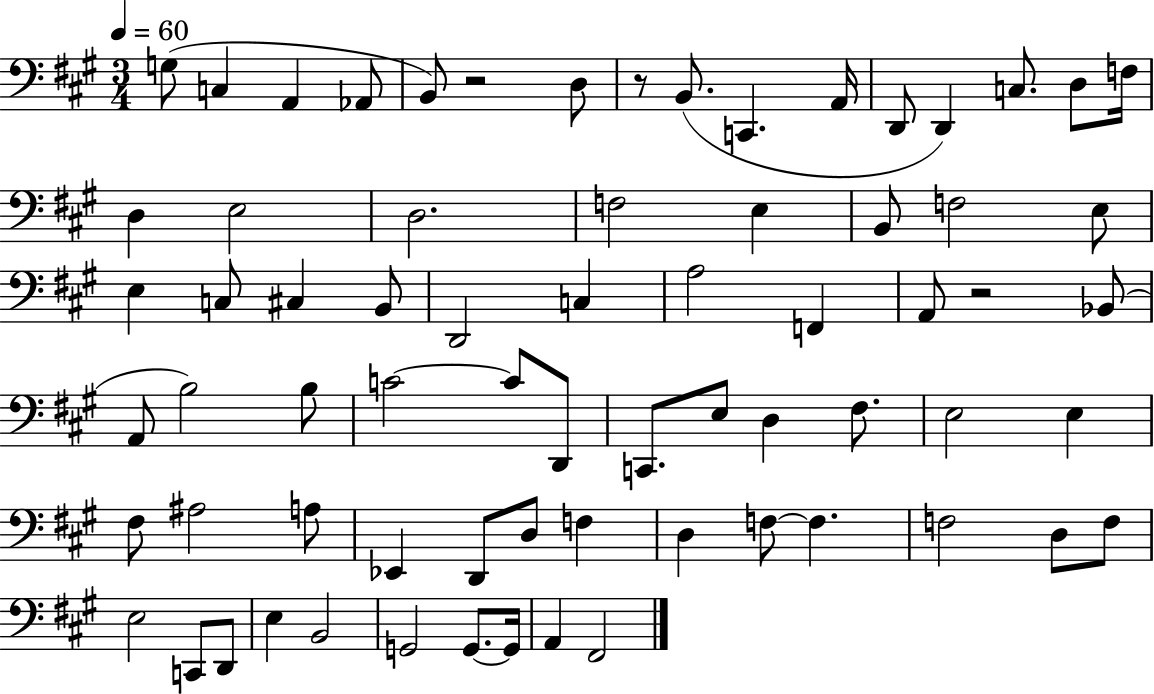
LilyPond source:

{
  \clef bass
  \numericTimeSignature
  \time 3/4
  \key a \major
  \tempo 4 = 60
  g8( c4 a,4 aes,8 | b,8) r2 d8 | r8 b,8.( c,4. a,16 | d,8 d,4) c8. d8 f16 | \break d4 e2 | d2. | f2 e4 | b,8 f2 e8 | \break e4 c8 cis4 b,8 | d,2 c4 | a2 f,4 | a,8 r2 bes,8( | \break a,8 b2) b8 | c'2~ c'8 d,8 | c,8. e8 d4 fis8. | e2 e4 | \break fis8 ais2 a8 | ees,4 d,8 d8 f4 | d4 f8~ f4. | f2 d8 f8 | \break e2 c,8 d,8 | e4 b,2 | g,2 g,8.~ g,16 | a,4 fis,2 | \break \bar "|."
}